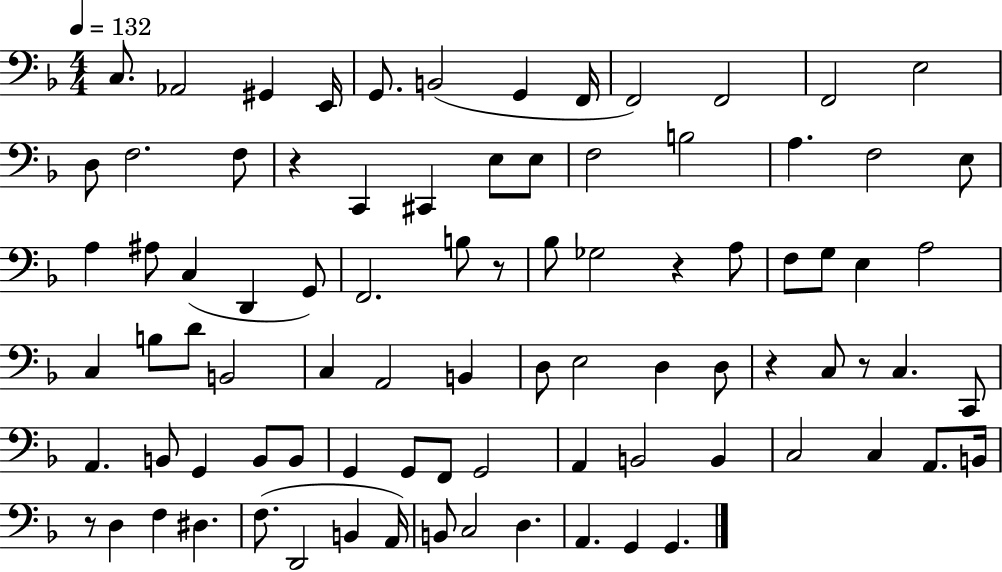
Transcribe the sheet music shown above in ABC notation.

X:1
T:
M:4/4
L:1/8
Q:1/4=132
K:F clef=bass
C,3/2 _A,,4 ^G,,2 E,,/2 | G,,3/2 (=B,,4 G,,2 F,,/2 | F,,4) F,,4 | F,,4 E,4 |
D, F,6 F, | z2 C,,2 ^C,,2 E, E, | F,4 =B,4 | A,3 F,4 E, |
A,2 ^A, (C,2 D,,2 G,,) | F,,6 =B, z | B, _G,4 z2 A, | F, G, E,2 A,4 |
C,2 =B, D =B,,4 | C,2 A,,4 =B,,2 | D, E,4 D,2 D, | z2 C, z C,3 C,, |
A,,3 =B,, G,,2 =B,, =B,, | G,,2 G,, F,, G,,4 | A,,2 =B,,4 =B,,2 | C,4 C,2 A,,3/2 =B,,/2 |
z D,2 F,2 ^D,3 | (F,3/2 D,,4 =B,,2 A,,/2) | =B,, C,4 D,3 | A,,3 G,,2 G,,3 |]